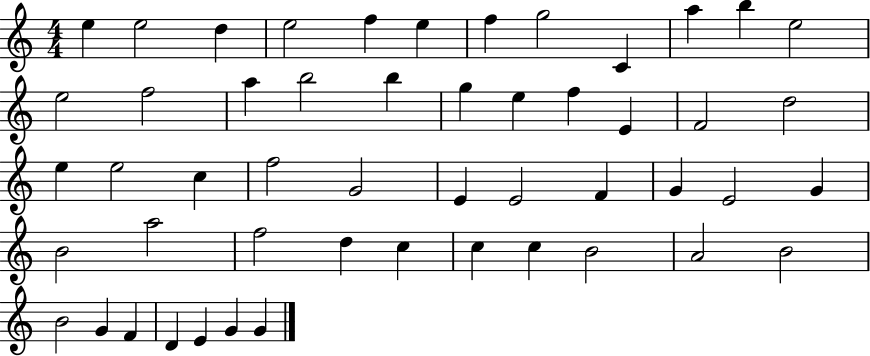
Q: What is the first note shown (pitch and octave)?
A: E5